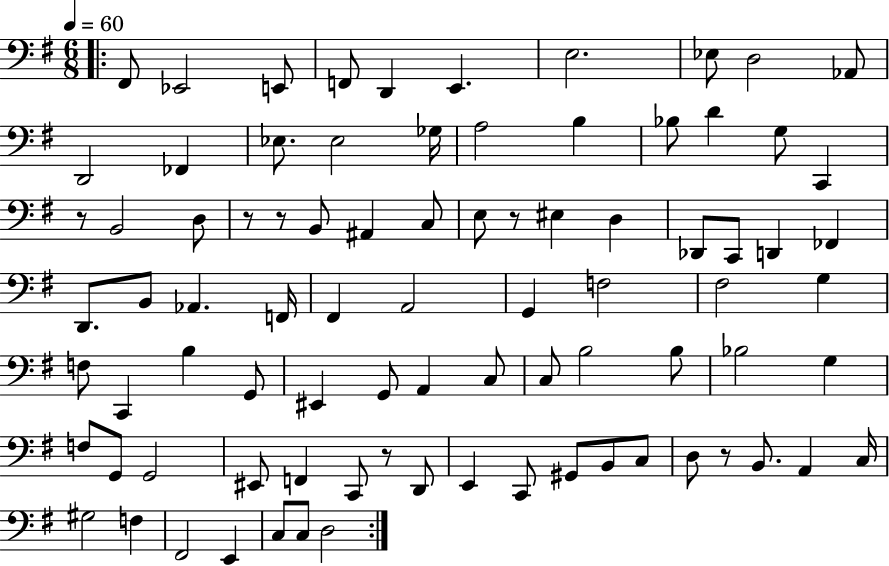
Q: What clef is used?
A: bass